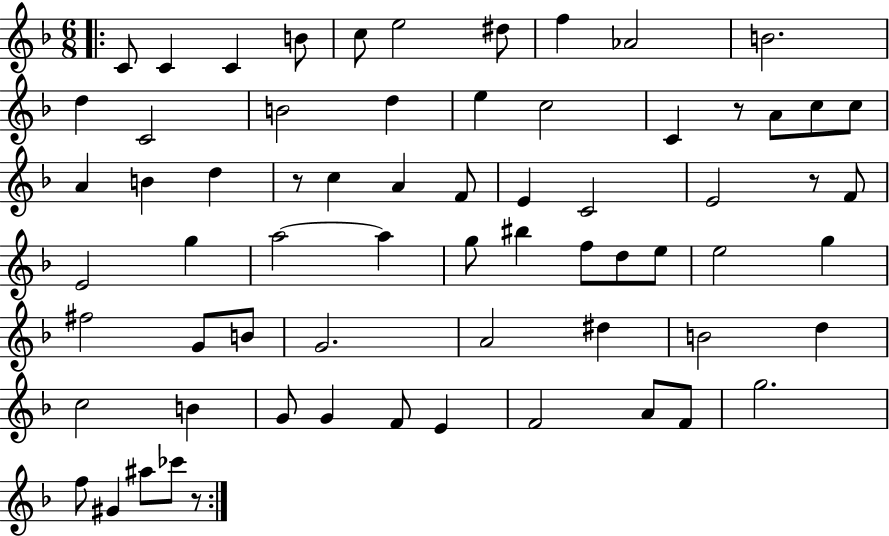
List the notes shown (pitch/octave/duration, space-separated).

C4/e C4/q C4/q B4/e C5/e E5/h D#5/e F5/q Ab4/h B4/h. D5/q C4/h B4/h D5/q E5/q C5/h C4/q R/e A4/e C5/e C5/e A4/q B4/q D5/q R/e C5/q A4/q F4/e E4/q C4/h E4/h R/e F4/e E4/h G5/q A5/h A5/q G5/e B#5/q F5/e D5/e E5/e E5/h G5/q F#5/h G4/e B4/e G4/h. A4/h D#5/q B4/h D5/q C5/h B4/q G4/e G4/q F4/e E4/q F4/h A4/e F4/e G5/h. F5/e G#4/q A#5/e Cb6/e R/e